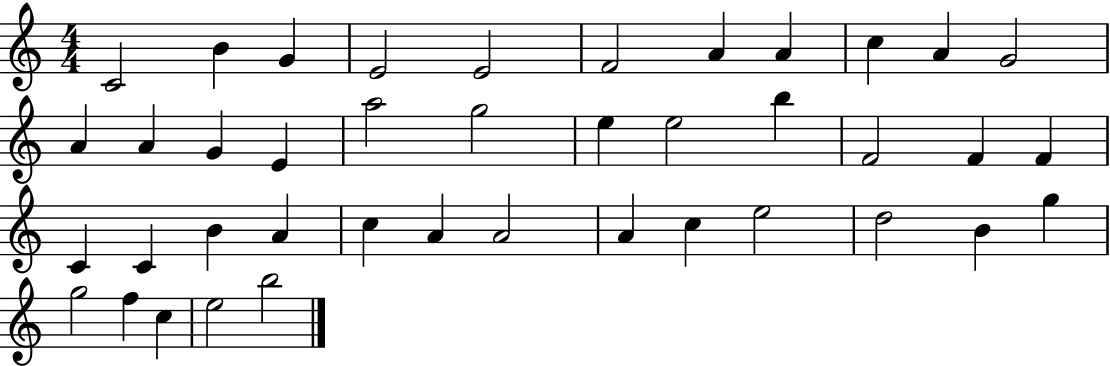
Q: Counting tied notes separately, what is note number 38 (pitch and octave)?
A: F5